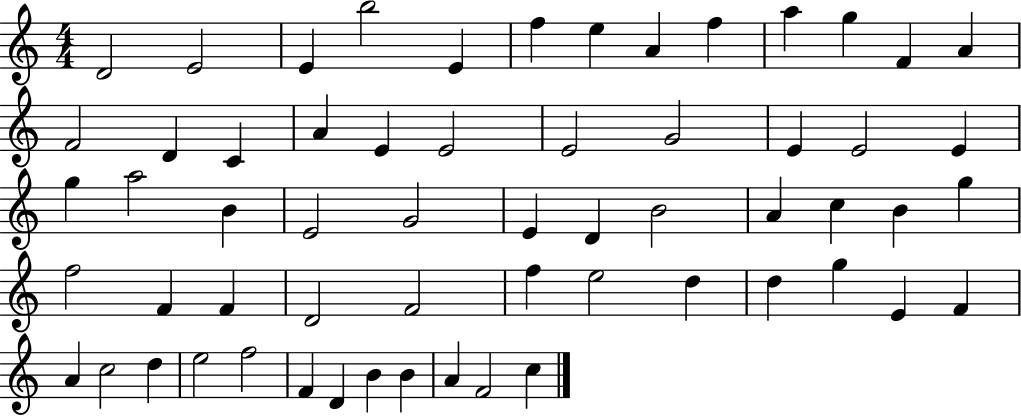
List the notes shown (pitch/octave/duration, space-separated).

D4/h E4/h E4/q B5/h E4/q F5/q E5/q A4/q F5/q A5/q G5/q F4/q A4/q F4/h D4/q C4/q A4/q E4/q E4/h E4/h G4/h E4/q E4/h E4/q G5/q A5/h B4/q E4/h G4/h E4/q D4/q B4/h A4/q C5/q B4/q G5/q F5/h F4/q F4/q D4/h F4/h F5/q E5/h D5/q D5/q G5/q E4/q F4/q A4/q C5/h D5/q E5/h F5/h F4/q D4/q B4/q B4/q A4/q F4/h C5/q